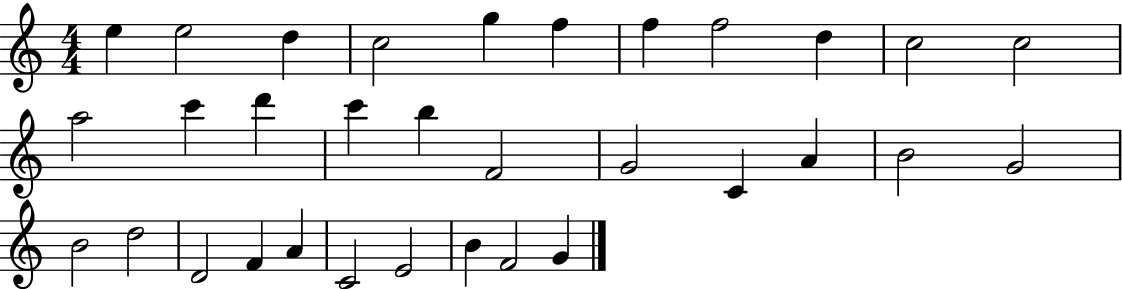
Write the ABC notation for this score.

X:1
T:
M:4/4
L:1/8
K:C
e2 e4 d2 | c4 g2 f2 | f2 f4 d2 | c4 c4 |
a4 c'2 d'2 | c'2 b2 F4 | G4 C2 A2 | B4 G4 |
B4 d4 | D4 F2 A2 | C4 E4 | B2 F4 G2 |]